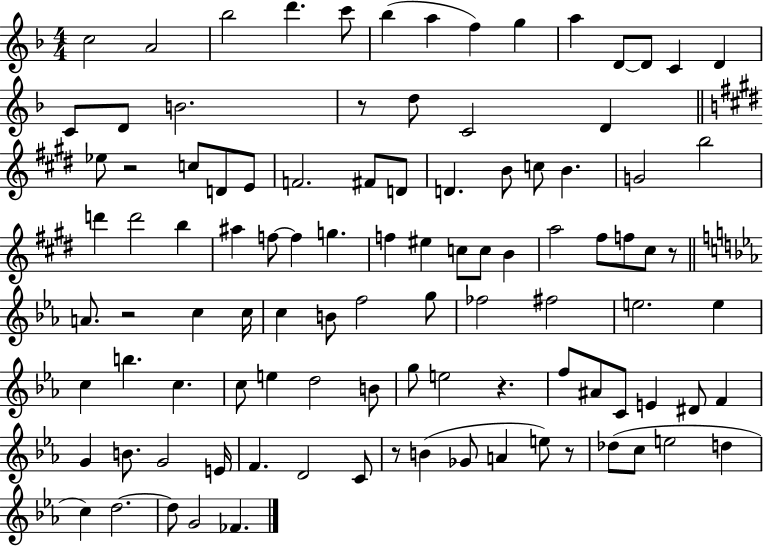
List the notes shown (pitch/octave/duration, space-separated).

C5/h A4/h Bb5/h D6/q. C6/e Bb5/q A5/q F5/q G5/q A5/q D4/e D4/e C4/q D4/q C4/e D4/e B4/h. R/e D5/e C4/h D4/q Eb5/e R/h C5/e D4/e E4/e F4/h. F#4/e D4/e D4/q. B4/e C5/e B4/q. G4/h B5/h D6/q D6/h B5/q A#5/q F5/e F5/q G5/q. F5/q E#5/q C5/e C5/e B4/q A5/h F#5/e F5/e C#5/e R/e A4/e. R/h C5/q C5/s C5/q B4/e F5/h G5/e Fb5/h F#5/h E5/h. E5/q C5/q B5/q. C5/q. C5/e E5/q D5/h B4/e G5/e E5/h R/q. F5/e A#4/e C4/e E4/q D#4/e F4/q G4/q B4/e. G4/h E4/s F4/q. D4/h C4/e R/e B4/q Gb4/e A4/q E5/e R/e Db5/e C5/e E5/h D5/q C5/q D5/h. D5/e G4/h Fb4/q.